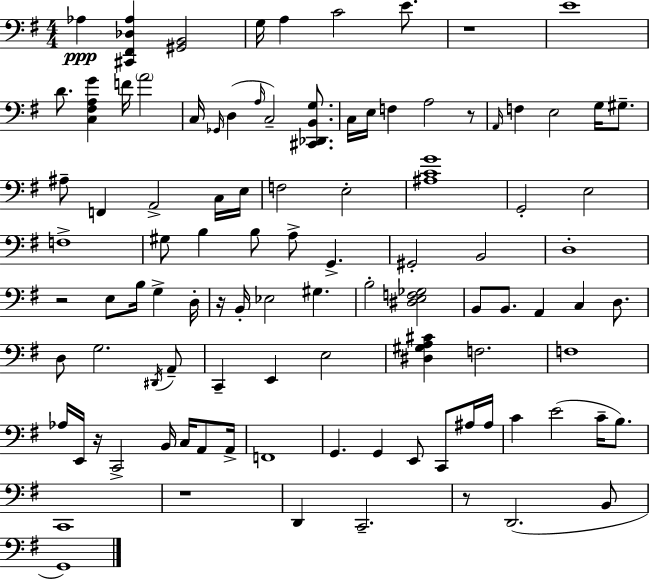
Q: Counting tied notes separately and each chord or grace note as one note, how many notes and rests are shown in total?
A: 101